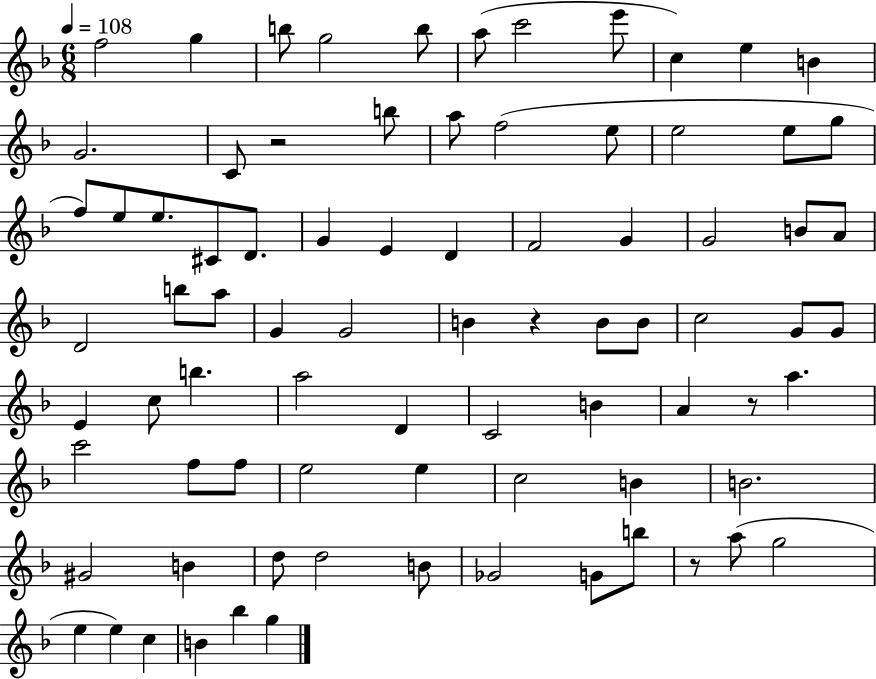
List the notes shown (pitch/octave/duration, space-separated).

F5/h G5/q B5/e G5/h B5/e A5/e C6/h E6/e C5/q E5/q B4/q G4/h. C4/e R/h B5/e A5/e F5/h E5/e E5/h E5/e G5/e F5/e E5/e E5/e. C#4/e D4/e. G4/q E4/q D4/q F4/h G4/q G4/h B4/e A4/e D4/h B5/e A5/e G4/q G4/h B4/q R/q B4/e B4/e C5/h G4/e G4/e E4/q C5/e B5/q. A5/h D4/q C4/h B4/q A4/q R/e A5/q. C6/h F5/e F5/e E5/h E5/q C5/h B4/q B4/h. G#4/h B4/q D5/e D5/h B4/e Gb4/h G4/e B5/e R/e A5/e G5/h E5/q E5/q C5/q B4/q Bb5/q G5/q